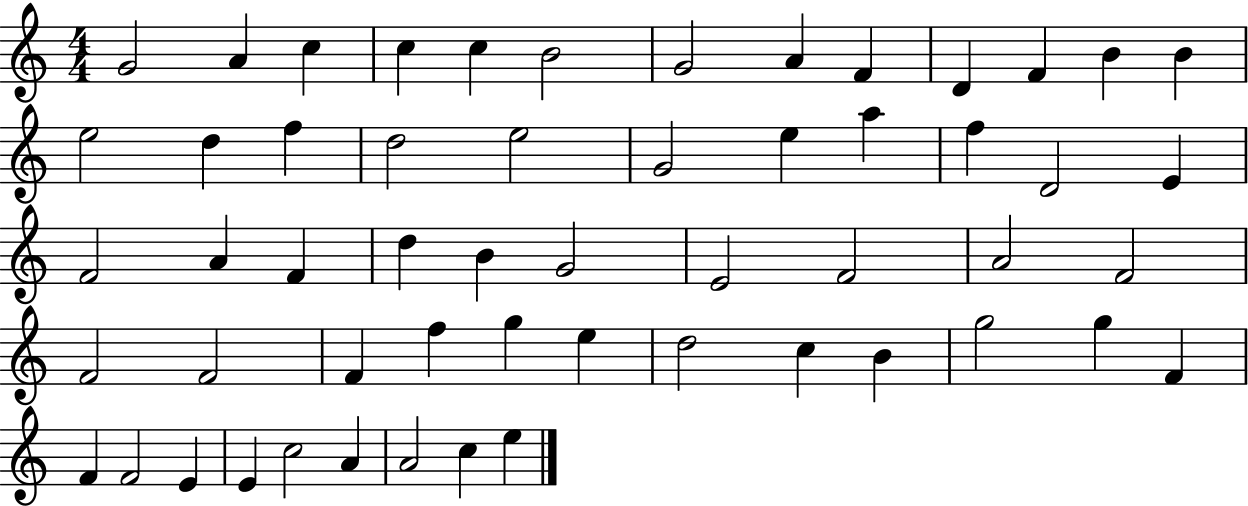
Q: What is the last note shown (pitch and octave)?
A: E5